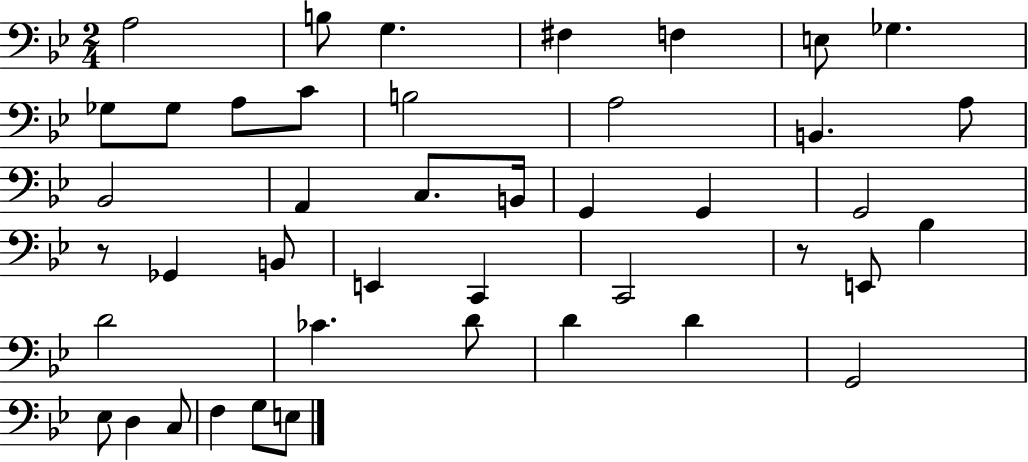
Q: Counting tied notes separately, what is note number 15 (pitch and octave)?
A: A3